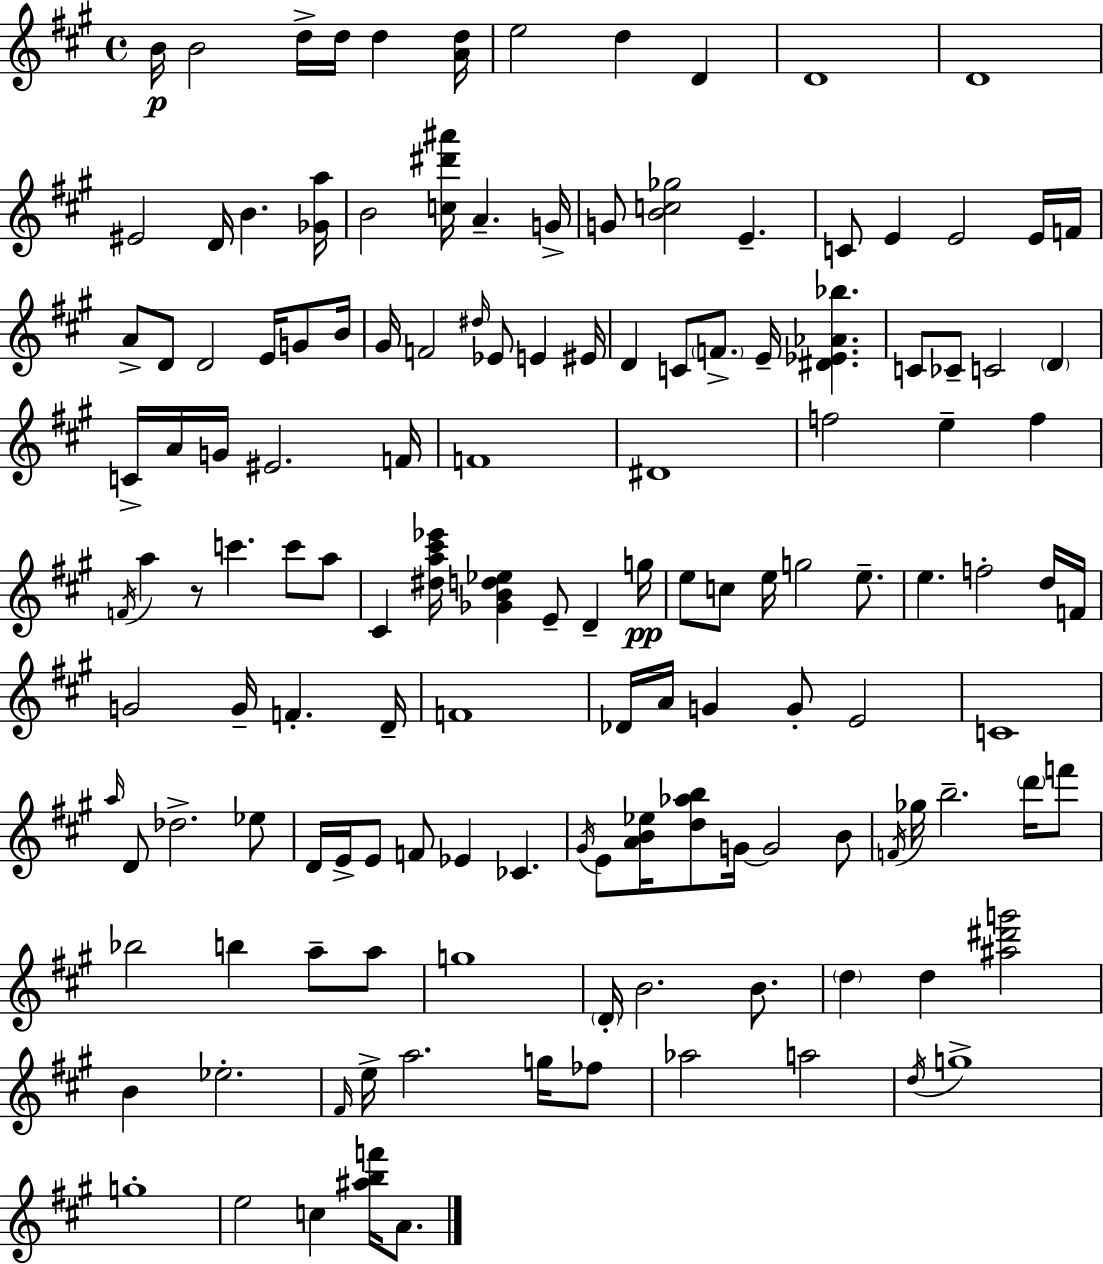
B4/s B4/h D5/s D5/s D5/q [A4,D5]/s E5/h D5/q D4/q D4/w D4/w E#4/h D4/s B4/q. [Gb4,A5]/s B4/h [C5,D#6,A#6]/s A4/q. G4/s G4/e [B4,C5,Gb5]/h E4/q. C4/e E4/q E4/h E4/s F4/s A4/e D4/e D4/h E4/s G4/e B4/s G#4/s F4/h {D#5/s} Eb4/e E4/q E#4/s D4/q C4/e F4/e. E4/s [D#4,Eb4,Ab4,Bb5]/q. C4/e Cb4/e C4/h D4/q C4/s A4/s G4/s E#4/h. F4/s F4/w D#4/w F5/h E5/q F5/q {F4/s} A5/q R/e C6/q. C6/e A5/e C#4/q [D#5,A5,C#6,Eb6]/s [Gb4,B4,D5,Eb5]/q E4/e D4/q G5/s E5/e C5/e E5/s G5/h E5/e. E5/q. F5/h D5/s F4/s G4/h G4/s F4/q. D4/s F4/w Db4/s A4/s G4/q G4/e E4/h C4/w {A5/s} D4/e Db5/h. Eb5/e D4/s E4/s E4/e F4/e Eb4/q Cb4/q. {G#4/s} E4/e [A4,B4,Eb5]/s [D5,Ab5,B5]/e G4/s G4/h B4/e {F4/s} Gb5/s B5/h. D6/s F6/e Bb5/h B5/q A5/e A5/e G5/w D4/s B4/h. B4/e. D5/q D5/q [A#5,D#6,G6]/h B4/q Eb5/h. {F#4/s} E5/s A5/h. G5/s Fb5/e Ab5/h A5/h {D5/s} G5/w G5/w E5/h C5/q [A#5,B5,F6]/s A4/e.